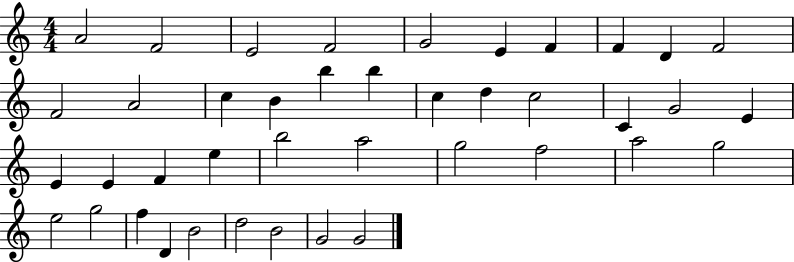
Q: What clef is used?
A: treble